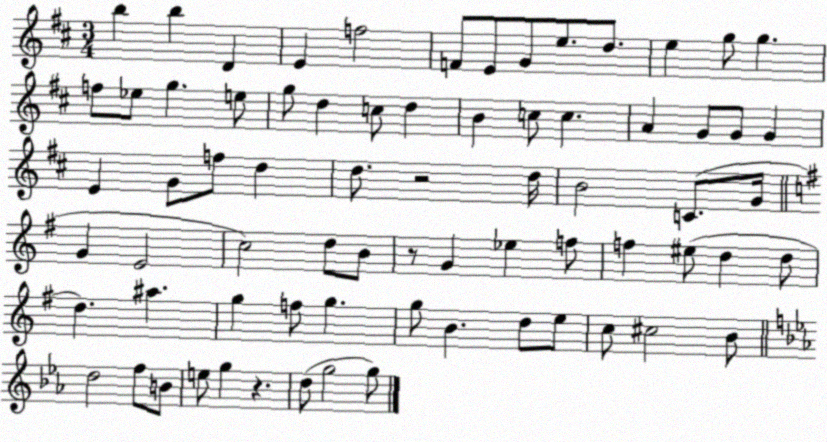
X:1
T:
M:3/4
L:1/8
K:D
b2 b2 D2 | E2 =f4 | =F E G e3/2 d3/2 | e2 g g3 |
=f _e g3 =e | g d2 =c d2 | B2 =c =c3 | A2 G G G2 |
E2 G =f d2 | d3/2 z4 d/2 | B4 (=C3/2 G/2 ||
K:Em
G2 E4 | c4) d B | z G2 _e2 =f | =f2 (^e d2 d |
d3) ^a3 | g2 =f g3 | g B3 d e | c ^c4 B ||
K:Cm
d4 f =B | =e g2 z3 | (d g4 g) |]